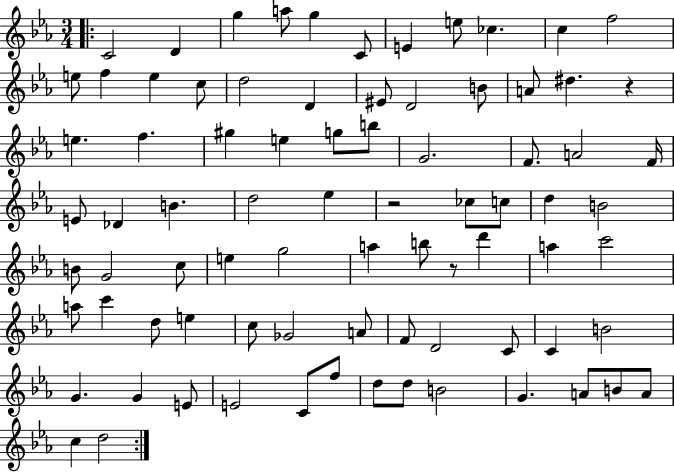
X:1
T:
M:3/4
L:1/8
K:Eb
|: C4 D2 | g2 =a g2 C | =E2 =e _c3 | c2 f4 |
=e f2 =e2 c | d4 D2 | ^E D4 =B | =A ^d3 z2 |
=e3 f3 | ^g2 =e2 =g =b | G6 | F3/2 =A4 F/2 |
=E _D2 =B3 | d4 e2 | z4 _c =c | d2 =B4 |
=B G4 c | =e2 g4 | =a2 =b z d'2 | =a2 c'4 |
=a c'2 d =e2 | c _G4 =A | F D4 C | C2 =B4 |
G3 G2 =E | =E4 C f | d d =B4 | G3 =A =B =A |
c2 d4 :|